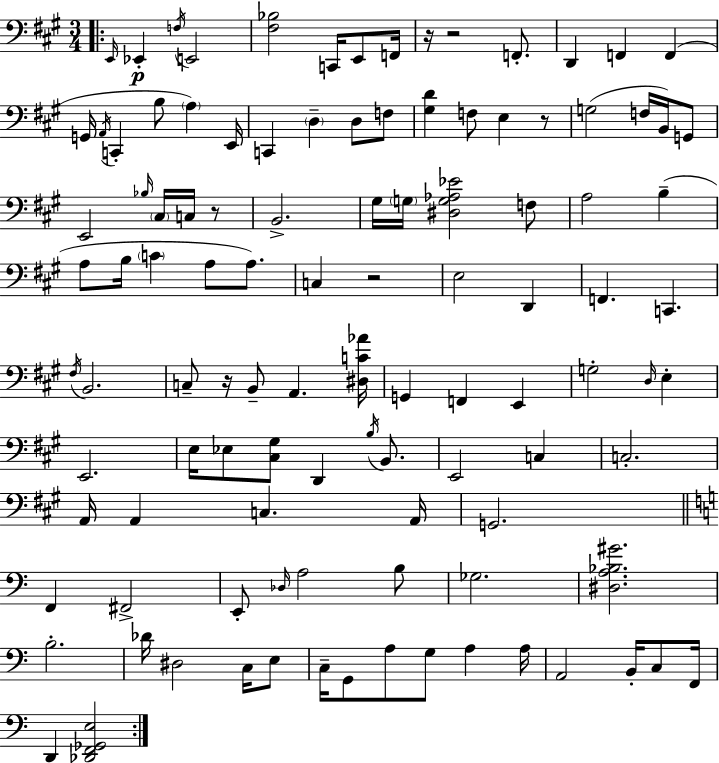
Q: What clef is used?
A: bass